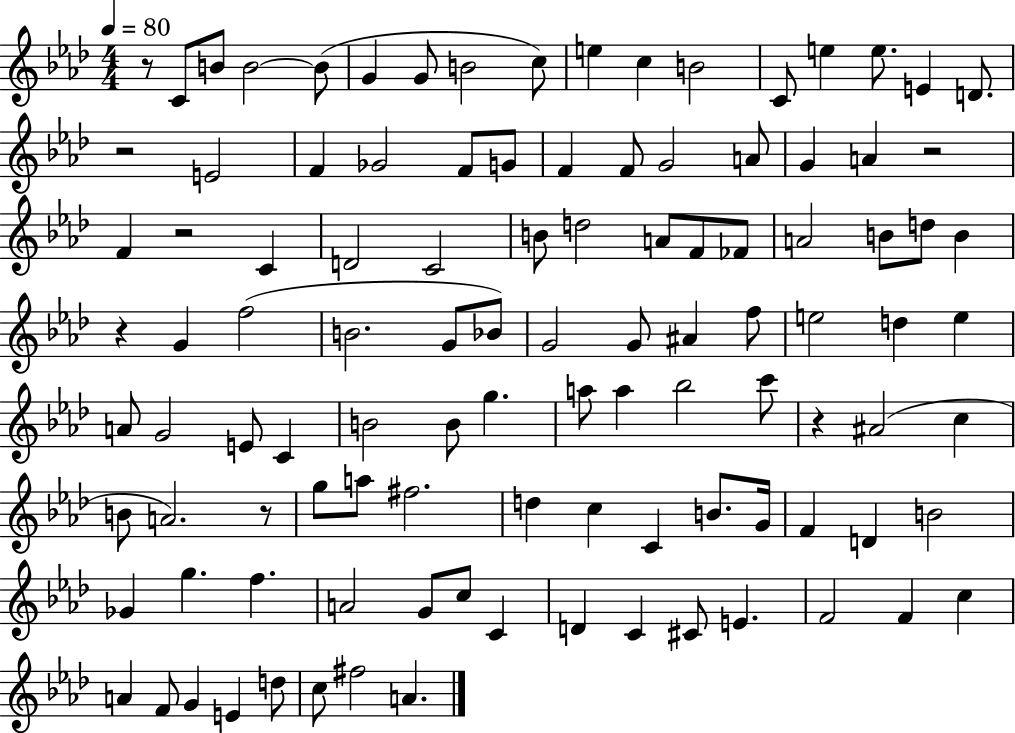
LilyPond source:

{
  \clef treble
  \numericTimeSignature
  \time 4/4
  \key aes \major
  \tempo 4 = 80
  r8 c'8 b'8 b'2~ b'8( | g'4 g'8 b'2 c''8) | e''4 c''4 b'2 | c'8 e''4 e''8. e'4 d'8. | \break r2 e'2 | f'4 ges'2 f'8 g'8 | f'4 f'8 g'2 a'8 | g'4 a'4 r2 | \break f'4 r2 c'4 | d'2 c'2 | b'8 d''2 a'8 f'8 fes'8 | a'2 b'8 d''8 b'4 | \break r4 g'4 f''2( | b'2. g'8 bes'8) | g'2 g'8 ais'4 f''8 | e''2 d''4 e''4 | \break a'8 g'2 e'8 c'4 | b'2 b'8 g''4. | a''8 a''4 bes''2 c'''8 | r4 ais'2( c''4 | \break b'8 a'2.) r8 | g''8 a''8 fis''2. | d''4 c''4 c'4 b'8. g'16 | f'4 d'4 b'2 | \break ges'4 g''4. f''4. | a'2 g'8 c''8 c'4 | d'4 c'4 cis'8 e'4. | f'2 f'4 c''4 | \break a'4 f'8 g'4 e'4 d''8 | c''8 fis''2 a'4. | \bar "|."
}